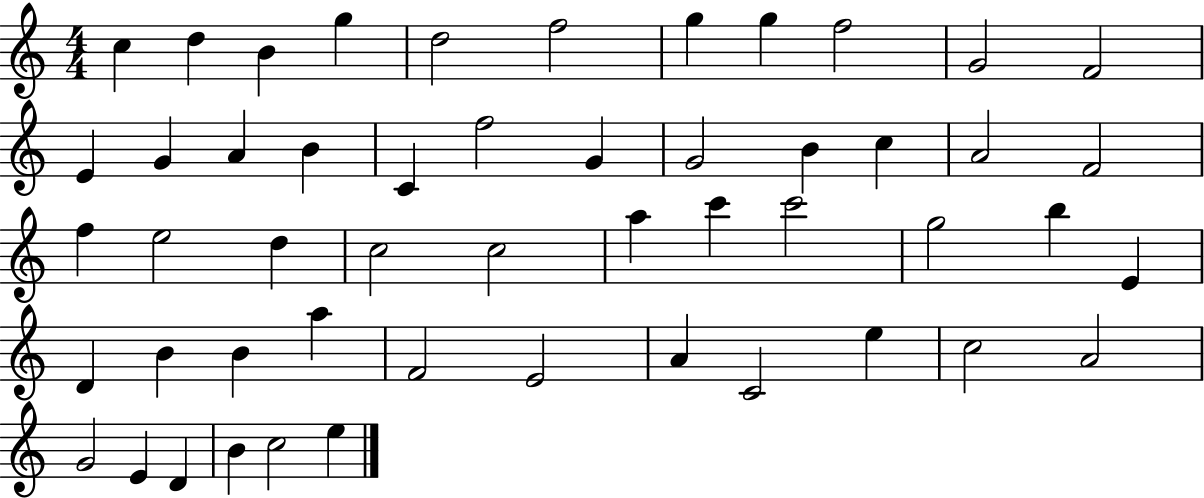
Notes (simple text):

C5/q D5/q B4/q G5/q D5/h F5/h G5/q G5/q F5/h G4/h F4/h E4/q G4/q A4/q B4/q C4/q F5/h G4/q G4/h B4/q C5/q A4/h F4/h F5/q E5/h D5/q C5/h C5/h A5/q C6/q C6/h G5/h B5/q E4/q D4/q B4/q B4/q A5/q F4/h E4/h A4/q C4/h E5/q C5/h A4/h G4/h E4/q D4/q B4/q C5/h E5/q